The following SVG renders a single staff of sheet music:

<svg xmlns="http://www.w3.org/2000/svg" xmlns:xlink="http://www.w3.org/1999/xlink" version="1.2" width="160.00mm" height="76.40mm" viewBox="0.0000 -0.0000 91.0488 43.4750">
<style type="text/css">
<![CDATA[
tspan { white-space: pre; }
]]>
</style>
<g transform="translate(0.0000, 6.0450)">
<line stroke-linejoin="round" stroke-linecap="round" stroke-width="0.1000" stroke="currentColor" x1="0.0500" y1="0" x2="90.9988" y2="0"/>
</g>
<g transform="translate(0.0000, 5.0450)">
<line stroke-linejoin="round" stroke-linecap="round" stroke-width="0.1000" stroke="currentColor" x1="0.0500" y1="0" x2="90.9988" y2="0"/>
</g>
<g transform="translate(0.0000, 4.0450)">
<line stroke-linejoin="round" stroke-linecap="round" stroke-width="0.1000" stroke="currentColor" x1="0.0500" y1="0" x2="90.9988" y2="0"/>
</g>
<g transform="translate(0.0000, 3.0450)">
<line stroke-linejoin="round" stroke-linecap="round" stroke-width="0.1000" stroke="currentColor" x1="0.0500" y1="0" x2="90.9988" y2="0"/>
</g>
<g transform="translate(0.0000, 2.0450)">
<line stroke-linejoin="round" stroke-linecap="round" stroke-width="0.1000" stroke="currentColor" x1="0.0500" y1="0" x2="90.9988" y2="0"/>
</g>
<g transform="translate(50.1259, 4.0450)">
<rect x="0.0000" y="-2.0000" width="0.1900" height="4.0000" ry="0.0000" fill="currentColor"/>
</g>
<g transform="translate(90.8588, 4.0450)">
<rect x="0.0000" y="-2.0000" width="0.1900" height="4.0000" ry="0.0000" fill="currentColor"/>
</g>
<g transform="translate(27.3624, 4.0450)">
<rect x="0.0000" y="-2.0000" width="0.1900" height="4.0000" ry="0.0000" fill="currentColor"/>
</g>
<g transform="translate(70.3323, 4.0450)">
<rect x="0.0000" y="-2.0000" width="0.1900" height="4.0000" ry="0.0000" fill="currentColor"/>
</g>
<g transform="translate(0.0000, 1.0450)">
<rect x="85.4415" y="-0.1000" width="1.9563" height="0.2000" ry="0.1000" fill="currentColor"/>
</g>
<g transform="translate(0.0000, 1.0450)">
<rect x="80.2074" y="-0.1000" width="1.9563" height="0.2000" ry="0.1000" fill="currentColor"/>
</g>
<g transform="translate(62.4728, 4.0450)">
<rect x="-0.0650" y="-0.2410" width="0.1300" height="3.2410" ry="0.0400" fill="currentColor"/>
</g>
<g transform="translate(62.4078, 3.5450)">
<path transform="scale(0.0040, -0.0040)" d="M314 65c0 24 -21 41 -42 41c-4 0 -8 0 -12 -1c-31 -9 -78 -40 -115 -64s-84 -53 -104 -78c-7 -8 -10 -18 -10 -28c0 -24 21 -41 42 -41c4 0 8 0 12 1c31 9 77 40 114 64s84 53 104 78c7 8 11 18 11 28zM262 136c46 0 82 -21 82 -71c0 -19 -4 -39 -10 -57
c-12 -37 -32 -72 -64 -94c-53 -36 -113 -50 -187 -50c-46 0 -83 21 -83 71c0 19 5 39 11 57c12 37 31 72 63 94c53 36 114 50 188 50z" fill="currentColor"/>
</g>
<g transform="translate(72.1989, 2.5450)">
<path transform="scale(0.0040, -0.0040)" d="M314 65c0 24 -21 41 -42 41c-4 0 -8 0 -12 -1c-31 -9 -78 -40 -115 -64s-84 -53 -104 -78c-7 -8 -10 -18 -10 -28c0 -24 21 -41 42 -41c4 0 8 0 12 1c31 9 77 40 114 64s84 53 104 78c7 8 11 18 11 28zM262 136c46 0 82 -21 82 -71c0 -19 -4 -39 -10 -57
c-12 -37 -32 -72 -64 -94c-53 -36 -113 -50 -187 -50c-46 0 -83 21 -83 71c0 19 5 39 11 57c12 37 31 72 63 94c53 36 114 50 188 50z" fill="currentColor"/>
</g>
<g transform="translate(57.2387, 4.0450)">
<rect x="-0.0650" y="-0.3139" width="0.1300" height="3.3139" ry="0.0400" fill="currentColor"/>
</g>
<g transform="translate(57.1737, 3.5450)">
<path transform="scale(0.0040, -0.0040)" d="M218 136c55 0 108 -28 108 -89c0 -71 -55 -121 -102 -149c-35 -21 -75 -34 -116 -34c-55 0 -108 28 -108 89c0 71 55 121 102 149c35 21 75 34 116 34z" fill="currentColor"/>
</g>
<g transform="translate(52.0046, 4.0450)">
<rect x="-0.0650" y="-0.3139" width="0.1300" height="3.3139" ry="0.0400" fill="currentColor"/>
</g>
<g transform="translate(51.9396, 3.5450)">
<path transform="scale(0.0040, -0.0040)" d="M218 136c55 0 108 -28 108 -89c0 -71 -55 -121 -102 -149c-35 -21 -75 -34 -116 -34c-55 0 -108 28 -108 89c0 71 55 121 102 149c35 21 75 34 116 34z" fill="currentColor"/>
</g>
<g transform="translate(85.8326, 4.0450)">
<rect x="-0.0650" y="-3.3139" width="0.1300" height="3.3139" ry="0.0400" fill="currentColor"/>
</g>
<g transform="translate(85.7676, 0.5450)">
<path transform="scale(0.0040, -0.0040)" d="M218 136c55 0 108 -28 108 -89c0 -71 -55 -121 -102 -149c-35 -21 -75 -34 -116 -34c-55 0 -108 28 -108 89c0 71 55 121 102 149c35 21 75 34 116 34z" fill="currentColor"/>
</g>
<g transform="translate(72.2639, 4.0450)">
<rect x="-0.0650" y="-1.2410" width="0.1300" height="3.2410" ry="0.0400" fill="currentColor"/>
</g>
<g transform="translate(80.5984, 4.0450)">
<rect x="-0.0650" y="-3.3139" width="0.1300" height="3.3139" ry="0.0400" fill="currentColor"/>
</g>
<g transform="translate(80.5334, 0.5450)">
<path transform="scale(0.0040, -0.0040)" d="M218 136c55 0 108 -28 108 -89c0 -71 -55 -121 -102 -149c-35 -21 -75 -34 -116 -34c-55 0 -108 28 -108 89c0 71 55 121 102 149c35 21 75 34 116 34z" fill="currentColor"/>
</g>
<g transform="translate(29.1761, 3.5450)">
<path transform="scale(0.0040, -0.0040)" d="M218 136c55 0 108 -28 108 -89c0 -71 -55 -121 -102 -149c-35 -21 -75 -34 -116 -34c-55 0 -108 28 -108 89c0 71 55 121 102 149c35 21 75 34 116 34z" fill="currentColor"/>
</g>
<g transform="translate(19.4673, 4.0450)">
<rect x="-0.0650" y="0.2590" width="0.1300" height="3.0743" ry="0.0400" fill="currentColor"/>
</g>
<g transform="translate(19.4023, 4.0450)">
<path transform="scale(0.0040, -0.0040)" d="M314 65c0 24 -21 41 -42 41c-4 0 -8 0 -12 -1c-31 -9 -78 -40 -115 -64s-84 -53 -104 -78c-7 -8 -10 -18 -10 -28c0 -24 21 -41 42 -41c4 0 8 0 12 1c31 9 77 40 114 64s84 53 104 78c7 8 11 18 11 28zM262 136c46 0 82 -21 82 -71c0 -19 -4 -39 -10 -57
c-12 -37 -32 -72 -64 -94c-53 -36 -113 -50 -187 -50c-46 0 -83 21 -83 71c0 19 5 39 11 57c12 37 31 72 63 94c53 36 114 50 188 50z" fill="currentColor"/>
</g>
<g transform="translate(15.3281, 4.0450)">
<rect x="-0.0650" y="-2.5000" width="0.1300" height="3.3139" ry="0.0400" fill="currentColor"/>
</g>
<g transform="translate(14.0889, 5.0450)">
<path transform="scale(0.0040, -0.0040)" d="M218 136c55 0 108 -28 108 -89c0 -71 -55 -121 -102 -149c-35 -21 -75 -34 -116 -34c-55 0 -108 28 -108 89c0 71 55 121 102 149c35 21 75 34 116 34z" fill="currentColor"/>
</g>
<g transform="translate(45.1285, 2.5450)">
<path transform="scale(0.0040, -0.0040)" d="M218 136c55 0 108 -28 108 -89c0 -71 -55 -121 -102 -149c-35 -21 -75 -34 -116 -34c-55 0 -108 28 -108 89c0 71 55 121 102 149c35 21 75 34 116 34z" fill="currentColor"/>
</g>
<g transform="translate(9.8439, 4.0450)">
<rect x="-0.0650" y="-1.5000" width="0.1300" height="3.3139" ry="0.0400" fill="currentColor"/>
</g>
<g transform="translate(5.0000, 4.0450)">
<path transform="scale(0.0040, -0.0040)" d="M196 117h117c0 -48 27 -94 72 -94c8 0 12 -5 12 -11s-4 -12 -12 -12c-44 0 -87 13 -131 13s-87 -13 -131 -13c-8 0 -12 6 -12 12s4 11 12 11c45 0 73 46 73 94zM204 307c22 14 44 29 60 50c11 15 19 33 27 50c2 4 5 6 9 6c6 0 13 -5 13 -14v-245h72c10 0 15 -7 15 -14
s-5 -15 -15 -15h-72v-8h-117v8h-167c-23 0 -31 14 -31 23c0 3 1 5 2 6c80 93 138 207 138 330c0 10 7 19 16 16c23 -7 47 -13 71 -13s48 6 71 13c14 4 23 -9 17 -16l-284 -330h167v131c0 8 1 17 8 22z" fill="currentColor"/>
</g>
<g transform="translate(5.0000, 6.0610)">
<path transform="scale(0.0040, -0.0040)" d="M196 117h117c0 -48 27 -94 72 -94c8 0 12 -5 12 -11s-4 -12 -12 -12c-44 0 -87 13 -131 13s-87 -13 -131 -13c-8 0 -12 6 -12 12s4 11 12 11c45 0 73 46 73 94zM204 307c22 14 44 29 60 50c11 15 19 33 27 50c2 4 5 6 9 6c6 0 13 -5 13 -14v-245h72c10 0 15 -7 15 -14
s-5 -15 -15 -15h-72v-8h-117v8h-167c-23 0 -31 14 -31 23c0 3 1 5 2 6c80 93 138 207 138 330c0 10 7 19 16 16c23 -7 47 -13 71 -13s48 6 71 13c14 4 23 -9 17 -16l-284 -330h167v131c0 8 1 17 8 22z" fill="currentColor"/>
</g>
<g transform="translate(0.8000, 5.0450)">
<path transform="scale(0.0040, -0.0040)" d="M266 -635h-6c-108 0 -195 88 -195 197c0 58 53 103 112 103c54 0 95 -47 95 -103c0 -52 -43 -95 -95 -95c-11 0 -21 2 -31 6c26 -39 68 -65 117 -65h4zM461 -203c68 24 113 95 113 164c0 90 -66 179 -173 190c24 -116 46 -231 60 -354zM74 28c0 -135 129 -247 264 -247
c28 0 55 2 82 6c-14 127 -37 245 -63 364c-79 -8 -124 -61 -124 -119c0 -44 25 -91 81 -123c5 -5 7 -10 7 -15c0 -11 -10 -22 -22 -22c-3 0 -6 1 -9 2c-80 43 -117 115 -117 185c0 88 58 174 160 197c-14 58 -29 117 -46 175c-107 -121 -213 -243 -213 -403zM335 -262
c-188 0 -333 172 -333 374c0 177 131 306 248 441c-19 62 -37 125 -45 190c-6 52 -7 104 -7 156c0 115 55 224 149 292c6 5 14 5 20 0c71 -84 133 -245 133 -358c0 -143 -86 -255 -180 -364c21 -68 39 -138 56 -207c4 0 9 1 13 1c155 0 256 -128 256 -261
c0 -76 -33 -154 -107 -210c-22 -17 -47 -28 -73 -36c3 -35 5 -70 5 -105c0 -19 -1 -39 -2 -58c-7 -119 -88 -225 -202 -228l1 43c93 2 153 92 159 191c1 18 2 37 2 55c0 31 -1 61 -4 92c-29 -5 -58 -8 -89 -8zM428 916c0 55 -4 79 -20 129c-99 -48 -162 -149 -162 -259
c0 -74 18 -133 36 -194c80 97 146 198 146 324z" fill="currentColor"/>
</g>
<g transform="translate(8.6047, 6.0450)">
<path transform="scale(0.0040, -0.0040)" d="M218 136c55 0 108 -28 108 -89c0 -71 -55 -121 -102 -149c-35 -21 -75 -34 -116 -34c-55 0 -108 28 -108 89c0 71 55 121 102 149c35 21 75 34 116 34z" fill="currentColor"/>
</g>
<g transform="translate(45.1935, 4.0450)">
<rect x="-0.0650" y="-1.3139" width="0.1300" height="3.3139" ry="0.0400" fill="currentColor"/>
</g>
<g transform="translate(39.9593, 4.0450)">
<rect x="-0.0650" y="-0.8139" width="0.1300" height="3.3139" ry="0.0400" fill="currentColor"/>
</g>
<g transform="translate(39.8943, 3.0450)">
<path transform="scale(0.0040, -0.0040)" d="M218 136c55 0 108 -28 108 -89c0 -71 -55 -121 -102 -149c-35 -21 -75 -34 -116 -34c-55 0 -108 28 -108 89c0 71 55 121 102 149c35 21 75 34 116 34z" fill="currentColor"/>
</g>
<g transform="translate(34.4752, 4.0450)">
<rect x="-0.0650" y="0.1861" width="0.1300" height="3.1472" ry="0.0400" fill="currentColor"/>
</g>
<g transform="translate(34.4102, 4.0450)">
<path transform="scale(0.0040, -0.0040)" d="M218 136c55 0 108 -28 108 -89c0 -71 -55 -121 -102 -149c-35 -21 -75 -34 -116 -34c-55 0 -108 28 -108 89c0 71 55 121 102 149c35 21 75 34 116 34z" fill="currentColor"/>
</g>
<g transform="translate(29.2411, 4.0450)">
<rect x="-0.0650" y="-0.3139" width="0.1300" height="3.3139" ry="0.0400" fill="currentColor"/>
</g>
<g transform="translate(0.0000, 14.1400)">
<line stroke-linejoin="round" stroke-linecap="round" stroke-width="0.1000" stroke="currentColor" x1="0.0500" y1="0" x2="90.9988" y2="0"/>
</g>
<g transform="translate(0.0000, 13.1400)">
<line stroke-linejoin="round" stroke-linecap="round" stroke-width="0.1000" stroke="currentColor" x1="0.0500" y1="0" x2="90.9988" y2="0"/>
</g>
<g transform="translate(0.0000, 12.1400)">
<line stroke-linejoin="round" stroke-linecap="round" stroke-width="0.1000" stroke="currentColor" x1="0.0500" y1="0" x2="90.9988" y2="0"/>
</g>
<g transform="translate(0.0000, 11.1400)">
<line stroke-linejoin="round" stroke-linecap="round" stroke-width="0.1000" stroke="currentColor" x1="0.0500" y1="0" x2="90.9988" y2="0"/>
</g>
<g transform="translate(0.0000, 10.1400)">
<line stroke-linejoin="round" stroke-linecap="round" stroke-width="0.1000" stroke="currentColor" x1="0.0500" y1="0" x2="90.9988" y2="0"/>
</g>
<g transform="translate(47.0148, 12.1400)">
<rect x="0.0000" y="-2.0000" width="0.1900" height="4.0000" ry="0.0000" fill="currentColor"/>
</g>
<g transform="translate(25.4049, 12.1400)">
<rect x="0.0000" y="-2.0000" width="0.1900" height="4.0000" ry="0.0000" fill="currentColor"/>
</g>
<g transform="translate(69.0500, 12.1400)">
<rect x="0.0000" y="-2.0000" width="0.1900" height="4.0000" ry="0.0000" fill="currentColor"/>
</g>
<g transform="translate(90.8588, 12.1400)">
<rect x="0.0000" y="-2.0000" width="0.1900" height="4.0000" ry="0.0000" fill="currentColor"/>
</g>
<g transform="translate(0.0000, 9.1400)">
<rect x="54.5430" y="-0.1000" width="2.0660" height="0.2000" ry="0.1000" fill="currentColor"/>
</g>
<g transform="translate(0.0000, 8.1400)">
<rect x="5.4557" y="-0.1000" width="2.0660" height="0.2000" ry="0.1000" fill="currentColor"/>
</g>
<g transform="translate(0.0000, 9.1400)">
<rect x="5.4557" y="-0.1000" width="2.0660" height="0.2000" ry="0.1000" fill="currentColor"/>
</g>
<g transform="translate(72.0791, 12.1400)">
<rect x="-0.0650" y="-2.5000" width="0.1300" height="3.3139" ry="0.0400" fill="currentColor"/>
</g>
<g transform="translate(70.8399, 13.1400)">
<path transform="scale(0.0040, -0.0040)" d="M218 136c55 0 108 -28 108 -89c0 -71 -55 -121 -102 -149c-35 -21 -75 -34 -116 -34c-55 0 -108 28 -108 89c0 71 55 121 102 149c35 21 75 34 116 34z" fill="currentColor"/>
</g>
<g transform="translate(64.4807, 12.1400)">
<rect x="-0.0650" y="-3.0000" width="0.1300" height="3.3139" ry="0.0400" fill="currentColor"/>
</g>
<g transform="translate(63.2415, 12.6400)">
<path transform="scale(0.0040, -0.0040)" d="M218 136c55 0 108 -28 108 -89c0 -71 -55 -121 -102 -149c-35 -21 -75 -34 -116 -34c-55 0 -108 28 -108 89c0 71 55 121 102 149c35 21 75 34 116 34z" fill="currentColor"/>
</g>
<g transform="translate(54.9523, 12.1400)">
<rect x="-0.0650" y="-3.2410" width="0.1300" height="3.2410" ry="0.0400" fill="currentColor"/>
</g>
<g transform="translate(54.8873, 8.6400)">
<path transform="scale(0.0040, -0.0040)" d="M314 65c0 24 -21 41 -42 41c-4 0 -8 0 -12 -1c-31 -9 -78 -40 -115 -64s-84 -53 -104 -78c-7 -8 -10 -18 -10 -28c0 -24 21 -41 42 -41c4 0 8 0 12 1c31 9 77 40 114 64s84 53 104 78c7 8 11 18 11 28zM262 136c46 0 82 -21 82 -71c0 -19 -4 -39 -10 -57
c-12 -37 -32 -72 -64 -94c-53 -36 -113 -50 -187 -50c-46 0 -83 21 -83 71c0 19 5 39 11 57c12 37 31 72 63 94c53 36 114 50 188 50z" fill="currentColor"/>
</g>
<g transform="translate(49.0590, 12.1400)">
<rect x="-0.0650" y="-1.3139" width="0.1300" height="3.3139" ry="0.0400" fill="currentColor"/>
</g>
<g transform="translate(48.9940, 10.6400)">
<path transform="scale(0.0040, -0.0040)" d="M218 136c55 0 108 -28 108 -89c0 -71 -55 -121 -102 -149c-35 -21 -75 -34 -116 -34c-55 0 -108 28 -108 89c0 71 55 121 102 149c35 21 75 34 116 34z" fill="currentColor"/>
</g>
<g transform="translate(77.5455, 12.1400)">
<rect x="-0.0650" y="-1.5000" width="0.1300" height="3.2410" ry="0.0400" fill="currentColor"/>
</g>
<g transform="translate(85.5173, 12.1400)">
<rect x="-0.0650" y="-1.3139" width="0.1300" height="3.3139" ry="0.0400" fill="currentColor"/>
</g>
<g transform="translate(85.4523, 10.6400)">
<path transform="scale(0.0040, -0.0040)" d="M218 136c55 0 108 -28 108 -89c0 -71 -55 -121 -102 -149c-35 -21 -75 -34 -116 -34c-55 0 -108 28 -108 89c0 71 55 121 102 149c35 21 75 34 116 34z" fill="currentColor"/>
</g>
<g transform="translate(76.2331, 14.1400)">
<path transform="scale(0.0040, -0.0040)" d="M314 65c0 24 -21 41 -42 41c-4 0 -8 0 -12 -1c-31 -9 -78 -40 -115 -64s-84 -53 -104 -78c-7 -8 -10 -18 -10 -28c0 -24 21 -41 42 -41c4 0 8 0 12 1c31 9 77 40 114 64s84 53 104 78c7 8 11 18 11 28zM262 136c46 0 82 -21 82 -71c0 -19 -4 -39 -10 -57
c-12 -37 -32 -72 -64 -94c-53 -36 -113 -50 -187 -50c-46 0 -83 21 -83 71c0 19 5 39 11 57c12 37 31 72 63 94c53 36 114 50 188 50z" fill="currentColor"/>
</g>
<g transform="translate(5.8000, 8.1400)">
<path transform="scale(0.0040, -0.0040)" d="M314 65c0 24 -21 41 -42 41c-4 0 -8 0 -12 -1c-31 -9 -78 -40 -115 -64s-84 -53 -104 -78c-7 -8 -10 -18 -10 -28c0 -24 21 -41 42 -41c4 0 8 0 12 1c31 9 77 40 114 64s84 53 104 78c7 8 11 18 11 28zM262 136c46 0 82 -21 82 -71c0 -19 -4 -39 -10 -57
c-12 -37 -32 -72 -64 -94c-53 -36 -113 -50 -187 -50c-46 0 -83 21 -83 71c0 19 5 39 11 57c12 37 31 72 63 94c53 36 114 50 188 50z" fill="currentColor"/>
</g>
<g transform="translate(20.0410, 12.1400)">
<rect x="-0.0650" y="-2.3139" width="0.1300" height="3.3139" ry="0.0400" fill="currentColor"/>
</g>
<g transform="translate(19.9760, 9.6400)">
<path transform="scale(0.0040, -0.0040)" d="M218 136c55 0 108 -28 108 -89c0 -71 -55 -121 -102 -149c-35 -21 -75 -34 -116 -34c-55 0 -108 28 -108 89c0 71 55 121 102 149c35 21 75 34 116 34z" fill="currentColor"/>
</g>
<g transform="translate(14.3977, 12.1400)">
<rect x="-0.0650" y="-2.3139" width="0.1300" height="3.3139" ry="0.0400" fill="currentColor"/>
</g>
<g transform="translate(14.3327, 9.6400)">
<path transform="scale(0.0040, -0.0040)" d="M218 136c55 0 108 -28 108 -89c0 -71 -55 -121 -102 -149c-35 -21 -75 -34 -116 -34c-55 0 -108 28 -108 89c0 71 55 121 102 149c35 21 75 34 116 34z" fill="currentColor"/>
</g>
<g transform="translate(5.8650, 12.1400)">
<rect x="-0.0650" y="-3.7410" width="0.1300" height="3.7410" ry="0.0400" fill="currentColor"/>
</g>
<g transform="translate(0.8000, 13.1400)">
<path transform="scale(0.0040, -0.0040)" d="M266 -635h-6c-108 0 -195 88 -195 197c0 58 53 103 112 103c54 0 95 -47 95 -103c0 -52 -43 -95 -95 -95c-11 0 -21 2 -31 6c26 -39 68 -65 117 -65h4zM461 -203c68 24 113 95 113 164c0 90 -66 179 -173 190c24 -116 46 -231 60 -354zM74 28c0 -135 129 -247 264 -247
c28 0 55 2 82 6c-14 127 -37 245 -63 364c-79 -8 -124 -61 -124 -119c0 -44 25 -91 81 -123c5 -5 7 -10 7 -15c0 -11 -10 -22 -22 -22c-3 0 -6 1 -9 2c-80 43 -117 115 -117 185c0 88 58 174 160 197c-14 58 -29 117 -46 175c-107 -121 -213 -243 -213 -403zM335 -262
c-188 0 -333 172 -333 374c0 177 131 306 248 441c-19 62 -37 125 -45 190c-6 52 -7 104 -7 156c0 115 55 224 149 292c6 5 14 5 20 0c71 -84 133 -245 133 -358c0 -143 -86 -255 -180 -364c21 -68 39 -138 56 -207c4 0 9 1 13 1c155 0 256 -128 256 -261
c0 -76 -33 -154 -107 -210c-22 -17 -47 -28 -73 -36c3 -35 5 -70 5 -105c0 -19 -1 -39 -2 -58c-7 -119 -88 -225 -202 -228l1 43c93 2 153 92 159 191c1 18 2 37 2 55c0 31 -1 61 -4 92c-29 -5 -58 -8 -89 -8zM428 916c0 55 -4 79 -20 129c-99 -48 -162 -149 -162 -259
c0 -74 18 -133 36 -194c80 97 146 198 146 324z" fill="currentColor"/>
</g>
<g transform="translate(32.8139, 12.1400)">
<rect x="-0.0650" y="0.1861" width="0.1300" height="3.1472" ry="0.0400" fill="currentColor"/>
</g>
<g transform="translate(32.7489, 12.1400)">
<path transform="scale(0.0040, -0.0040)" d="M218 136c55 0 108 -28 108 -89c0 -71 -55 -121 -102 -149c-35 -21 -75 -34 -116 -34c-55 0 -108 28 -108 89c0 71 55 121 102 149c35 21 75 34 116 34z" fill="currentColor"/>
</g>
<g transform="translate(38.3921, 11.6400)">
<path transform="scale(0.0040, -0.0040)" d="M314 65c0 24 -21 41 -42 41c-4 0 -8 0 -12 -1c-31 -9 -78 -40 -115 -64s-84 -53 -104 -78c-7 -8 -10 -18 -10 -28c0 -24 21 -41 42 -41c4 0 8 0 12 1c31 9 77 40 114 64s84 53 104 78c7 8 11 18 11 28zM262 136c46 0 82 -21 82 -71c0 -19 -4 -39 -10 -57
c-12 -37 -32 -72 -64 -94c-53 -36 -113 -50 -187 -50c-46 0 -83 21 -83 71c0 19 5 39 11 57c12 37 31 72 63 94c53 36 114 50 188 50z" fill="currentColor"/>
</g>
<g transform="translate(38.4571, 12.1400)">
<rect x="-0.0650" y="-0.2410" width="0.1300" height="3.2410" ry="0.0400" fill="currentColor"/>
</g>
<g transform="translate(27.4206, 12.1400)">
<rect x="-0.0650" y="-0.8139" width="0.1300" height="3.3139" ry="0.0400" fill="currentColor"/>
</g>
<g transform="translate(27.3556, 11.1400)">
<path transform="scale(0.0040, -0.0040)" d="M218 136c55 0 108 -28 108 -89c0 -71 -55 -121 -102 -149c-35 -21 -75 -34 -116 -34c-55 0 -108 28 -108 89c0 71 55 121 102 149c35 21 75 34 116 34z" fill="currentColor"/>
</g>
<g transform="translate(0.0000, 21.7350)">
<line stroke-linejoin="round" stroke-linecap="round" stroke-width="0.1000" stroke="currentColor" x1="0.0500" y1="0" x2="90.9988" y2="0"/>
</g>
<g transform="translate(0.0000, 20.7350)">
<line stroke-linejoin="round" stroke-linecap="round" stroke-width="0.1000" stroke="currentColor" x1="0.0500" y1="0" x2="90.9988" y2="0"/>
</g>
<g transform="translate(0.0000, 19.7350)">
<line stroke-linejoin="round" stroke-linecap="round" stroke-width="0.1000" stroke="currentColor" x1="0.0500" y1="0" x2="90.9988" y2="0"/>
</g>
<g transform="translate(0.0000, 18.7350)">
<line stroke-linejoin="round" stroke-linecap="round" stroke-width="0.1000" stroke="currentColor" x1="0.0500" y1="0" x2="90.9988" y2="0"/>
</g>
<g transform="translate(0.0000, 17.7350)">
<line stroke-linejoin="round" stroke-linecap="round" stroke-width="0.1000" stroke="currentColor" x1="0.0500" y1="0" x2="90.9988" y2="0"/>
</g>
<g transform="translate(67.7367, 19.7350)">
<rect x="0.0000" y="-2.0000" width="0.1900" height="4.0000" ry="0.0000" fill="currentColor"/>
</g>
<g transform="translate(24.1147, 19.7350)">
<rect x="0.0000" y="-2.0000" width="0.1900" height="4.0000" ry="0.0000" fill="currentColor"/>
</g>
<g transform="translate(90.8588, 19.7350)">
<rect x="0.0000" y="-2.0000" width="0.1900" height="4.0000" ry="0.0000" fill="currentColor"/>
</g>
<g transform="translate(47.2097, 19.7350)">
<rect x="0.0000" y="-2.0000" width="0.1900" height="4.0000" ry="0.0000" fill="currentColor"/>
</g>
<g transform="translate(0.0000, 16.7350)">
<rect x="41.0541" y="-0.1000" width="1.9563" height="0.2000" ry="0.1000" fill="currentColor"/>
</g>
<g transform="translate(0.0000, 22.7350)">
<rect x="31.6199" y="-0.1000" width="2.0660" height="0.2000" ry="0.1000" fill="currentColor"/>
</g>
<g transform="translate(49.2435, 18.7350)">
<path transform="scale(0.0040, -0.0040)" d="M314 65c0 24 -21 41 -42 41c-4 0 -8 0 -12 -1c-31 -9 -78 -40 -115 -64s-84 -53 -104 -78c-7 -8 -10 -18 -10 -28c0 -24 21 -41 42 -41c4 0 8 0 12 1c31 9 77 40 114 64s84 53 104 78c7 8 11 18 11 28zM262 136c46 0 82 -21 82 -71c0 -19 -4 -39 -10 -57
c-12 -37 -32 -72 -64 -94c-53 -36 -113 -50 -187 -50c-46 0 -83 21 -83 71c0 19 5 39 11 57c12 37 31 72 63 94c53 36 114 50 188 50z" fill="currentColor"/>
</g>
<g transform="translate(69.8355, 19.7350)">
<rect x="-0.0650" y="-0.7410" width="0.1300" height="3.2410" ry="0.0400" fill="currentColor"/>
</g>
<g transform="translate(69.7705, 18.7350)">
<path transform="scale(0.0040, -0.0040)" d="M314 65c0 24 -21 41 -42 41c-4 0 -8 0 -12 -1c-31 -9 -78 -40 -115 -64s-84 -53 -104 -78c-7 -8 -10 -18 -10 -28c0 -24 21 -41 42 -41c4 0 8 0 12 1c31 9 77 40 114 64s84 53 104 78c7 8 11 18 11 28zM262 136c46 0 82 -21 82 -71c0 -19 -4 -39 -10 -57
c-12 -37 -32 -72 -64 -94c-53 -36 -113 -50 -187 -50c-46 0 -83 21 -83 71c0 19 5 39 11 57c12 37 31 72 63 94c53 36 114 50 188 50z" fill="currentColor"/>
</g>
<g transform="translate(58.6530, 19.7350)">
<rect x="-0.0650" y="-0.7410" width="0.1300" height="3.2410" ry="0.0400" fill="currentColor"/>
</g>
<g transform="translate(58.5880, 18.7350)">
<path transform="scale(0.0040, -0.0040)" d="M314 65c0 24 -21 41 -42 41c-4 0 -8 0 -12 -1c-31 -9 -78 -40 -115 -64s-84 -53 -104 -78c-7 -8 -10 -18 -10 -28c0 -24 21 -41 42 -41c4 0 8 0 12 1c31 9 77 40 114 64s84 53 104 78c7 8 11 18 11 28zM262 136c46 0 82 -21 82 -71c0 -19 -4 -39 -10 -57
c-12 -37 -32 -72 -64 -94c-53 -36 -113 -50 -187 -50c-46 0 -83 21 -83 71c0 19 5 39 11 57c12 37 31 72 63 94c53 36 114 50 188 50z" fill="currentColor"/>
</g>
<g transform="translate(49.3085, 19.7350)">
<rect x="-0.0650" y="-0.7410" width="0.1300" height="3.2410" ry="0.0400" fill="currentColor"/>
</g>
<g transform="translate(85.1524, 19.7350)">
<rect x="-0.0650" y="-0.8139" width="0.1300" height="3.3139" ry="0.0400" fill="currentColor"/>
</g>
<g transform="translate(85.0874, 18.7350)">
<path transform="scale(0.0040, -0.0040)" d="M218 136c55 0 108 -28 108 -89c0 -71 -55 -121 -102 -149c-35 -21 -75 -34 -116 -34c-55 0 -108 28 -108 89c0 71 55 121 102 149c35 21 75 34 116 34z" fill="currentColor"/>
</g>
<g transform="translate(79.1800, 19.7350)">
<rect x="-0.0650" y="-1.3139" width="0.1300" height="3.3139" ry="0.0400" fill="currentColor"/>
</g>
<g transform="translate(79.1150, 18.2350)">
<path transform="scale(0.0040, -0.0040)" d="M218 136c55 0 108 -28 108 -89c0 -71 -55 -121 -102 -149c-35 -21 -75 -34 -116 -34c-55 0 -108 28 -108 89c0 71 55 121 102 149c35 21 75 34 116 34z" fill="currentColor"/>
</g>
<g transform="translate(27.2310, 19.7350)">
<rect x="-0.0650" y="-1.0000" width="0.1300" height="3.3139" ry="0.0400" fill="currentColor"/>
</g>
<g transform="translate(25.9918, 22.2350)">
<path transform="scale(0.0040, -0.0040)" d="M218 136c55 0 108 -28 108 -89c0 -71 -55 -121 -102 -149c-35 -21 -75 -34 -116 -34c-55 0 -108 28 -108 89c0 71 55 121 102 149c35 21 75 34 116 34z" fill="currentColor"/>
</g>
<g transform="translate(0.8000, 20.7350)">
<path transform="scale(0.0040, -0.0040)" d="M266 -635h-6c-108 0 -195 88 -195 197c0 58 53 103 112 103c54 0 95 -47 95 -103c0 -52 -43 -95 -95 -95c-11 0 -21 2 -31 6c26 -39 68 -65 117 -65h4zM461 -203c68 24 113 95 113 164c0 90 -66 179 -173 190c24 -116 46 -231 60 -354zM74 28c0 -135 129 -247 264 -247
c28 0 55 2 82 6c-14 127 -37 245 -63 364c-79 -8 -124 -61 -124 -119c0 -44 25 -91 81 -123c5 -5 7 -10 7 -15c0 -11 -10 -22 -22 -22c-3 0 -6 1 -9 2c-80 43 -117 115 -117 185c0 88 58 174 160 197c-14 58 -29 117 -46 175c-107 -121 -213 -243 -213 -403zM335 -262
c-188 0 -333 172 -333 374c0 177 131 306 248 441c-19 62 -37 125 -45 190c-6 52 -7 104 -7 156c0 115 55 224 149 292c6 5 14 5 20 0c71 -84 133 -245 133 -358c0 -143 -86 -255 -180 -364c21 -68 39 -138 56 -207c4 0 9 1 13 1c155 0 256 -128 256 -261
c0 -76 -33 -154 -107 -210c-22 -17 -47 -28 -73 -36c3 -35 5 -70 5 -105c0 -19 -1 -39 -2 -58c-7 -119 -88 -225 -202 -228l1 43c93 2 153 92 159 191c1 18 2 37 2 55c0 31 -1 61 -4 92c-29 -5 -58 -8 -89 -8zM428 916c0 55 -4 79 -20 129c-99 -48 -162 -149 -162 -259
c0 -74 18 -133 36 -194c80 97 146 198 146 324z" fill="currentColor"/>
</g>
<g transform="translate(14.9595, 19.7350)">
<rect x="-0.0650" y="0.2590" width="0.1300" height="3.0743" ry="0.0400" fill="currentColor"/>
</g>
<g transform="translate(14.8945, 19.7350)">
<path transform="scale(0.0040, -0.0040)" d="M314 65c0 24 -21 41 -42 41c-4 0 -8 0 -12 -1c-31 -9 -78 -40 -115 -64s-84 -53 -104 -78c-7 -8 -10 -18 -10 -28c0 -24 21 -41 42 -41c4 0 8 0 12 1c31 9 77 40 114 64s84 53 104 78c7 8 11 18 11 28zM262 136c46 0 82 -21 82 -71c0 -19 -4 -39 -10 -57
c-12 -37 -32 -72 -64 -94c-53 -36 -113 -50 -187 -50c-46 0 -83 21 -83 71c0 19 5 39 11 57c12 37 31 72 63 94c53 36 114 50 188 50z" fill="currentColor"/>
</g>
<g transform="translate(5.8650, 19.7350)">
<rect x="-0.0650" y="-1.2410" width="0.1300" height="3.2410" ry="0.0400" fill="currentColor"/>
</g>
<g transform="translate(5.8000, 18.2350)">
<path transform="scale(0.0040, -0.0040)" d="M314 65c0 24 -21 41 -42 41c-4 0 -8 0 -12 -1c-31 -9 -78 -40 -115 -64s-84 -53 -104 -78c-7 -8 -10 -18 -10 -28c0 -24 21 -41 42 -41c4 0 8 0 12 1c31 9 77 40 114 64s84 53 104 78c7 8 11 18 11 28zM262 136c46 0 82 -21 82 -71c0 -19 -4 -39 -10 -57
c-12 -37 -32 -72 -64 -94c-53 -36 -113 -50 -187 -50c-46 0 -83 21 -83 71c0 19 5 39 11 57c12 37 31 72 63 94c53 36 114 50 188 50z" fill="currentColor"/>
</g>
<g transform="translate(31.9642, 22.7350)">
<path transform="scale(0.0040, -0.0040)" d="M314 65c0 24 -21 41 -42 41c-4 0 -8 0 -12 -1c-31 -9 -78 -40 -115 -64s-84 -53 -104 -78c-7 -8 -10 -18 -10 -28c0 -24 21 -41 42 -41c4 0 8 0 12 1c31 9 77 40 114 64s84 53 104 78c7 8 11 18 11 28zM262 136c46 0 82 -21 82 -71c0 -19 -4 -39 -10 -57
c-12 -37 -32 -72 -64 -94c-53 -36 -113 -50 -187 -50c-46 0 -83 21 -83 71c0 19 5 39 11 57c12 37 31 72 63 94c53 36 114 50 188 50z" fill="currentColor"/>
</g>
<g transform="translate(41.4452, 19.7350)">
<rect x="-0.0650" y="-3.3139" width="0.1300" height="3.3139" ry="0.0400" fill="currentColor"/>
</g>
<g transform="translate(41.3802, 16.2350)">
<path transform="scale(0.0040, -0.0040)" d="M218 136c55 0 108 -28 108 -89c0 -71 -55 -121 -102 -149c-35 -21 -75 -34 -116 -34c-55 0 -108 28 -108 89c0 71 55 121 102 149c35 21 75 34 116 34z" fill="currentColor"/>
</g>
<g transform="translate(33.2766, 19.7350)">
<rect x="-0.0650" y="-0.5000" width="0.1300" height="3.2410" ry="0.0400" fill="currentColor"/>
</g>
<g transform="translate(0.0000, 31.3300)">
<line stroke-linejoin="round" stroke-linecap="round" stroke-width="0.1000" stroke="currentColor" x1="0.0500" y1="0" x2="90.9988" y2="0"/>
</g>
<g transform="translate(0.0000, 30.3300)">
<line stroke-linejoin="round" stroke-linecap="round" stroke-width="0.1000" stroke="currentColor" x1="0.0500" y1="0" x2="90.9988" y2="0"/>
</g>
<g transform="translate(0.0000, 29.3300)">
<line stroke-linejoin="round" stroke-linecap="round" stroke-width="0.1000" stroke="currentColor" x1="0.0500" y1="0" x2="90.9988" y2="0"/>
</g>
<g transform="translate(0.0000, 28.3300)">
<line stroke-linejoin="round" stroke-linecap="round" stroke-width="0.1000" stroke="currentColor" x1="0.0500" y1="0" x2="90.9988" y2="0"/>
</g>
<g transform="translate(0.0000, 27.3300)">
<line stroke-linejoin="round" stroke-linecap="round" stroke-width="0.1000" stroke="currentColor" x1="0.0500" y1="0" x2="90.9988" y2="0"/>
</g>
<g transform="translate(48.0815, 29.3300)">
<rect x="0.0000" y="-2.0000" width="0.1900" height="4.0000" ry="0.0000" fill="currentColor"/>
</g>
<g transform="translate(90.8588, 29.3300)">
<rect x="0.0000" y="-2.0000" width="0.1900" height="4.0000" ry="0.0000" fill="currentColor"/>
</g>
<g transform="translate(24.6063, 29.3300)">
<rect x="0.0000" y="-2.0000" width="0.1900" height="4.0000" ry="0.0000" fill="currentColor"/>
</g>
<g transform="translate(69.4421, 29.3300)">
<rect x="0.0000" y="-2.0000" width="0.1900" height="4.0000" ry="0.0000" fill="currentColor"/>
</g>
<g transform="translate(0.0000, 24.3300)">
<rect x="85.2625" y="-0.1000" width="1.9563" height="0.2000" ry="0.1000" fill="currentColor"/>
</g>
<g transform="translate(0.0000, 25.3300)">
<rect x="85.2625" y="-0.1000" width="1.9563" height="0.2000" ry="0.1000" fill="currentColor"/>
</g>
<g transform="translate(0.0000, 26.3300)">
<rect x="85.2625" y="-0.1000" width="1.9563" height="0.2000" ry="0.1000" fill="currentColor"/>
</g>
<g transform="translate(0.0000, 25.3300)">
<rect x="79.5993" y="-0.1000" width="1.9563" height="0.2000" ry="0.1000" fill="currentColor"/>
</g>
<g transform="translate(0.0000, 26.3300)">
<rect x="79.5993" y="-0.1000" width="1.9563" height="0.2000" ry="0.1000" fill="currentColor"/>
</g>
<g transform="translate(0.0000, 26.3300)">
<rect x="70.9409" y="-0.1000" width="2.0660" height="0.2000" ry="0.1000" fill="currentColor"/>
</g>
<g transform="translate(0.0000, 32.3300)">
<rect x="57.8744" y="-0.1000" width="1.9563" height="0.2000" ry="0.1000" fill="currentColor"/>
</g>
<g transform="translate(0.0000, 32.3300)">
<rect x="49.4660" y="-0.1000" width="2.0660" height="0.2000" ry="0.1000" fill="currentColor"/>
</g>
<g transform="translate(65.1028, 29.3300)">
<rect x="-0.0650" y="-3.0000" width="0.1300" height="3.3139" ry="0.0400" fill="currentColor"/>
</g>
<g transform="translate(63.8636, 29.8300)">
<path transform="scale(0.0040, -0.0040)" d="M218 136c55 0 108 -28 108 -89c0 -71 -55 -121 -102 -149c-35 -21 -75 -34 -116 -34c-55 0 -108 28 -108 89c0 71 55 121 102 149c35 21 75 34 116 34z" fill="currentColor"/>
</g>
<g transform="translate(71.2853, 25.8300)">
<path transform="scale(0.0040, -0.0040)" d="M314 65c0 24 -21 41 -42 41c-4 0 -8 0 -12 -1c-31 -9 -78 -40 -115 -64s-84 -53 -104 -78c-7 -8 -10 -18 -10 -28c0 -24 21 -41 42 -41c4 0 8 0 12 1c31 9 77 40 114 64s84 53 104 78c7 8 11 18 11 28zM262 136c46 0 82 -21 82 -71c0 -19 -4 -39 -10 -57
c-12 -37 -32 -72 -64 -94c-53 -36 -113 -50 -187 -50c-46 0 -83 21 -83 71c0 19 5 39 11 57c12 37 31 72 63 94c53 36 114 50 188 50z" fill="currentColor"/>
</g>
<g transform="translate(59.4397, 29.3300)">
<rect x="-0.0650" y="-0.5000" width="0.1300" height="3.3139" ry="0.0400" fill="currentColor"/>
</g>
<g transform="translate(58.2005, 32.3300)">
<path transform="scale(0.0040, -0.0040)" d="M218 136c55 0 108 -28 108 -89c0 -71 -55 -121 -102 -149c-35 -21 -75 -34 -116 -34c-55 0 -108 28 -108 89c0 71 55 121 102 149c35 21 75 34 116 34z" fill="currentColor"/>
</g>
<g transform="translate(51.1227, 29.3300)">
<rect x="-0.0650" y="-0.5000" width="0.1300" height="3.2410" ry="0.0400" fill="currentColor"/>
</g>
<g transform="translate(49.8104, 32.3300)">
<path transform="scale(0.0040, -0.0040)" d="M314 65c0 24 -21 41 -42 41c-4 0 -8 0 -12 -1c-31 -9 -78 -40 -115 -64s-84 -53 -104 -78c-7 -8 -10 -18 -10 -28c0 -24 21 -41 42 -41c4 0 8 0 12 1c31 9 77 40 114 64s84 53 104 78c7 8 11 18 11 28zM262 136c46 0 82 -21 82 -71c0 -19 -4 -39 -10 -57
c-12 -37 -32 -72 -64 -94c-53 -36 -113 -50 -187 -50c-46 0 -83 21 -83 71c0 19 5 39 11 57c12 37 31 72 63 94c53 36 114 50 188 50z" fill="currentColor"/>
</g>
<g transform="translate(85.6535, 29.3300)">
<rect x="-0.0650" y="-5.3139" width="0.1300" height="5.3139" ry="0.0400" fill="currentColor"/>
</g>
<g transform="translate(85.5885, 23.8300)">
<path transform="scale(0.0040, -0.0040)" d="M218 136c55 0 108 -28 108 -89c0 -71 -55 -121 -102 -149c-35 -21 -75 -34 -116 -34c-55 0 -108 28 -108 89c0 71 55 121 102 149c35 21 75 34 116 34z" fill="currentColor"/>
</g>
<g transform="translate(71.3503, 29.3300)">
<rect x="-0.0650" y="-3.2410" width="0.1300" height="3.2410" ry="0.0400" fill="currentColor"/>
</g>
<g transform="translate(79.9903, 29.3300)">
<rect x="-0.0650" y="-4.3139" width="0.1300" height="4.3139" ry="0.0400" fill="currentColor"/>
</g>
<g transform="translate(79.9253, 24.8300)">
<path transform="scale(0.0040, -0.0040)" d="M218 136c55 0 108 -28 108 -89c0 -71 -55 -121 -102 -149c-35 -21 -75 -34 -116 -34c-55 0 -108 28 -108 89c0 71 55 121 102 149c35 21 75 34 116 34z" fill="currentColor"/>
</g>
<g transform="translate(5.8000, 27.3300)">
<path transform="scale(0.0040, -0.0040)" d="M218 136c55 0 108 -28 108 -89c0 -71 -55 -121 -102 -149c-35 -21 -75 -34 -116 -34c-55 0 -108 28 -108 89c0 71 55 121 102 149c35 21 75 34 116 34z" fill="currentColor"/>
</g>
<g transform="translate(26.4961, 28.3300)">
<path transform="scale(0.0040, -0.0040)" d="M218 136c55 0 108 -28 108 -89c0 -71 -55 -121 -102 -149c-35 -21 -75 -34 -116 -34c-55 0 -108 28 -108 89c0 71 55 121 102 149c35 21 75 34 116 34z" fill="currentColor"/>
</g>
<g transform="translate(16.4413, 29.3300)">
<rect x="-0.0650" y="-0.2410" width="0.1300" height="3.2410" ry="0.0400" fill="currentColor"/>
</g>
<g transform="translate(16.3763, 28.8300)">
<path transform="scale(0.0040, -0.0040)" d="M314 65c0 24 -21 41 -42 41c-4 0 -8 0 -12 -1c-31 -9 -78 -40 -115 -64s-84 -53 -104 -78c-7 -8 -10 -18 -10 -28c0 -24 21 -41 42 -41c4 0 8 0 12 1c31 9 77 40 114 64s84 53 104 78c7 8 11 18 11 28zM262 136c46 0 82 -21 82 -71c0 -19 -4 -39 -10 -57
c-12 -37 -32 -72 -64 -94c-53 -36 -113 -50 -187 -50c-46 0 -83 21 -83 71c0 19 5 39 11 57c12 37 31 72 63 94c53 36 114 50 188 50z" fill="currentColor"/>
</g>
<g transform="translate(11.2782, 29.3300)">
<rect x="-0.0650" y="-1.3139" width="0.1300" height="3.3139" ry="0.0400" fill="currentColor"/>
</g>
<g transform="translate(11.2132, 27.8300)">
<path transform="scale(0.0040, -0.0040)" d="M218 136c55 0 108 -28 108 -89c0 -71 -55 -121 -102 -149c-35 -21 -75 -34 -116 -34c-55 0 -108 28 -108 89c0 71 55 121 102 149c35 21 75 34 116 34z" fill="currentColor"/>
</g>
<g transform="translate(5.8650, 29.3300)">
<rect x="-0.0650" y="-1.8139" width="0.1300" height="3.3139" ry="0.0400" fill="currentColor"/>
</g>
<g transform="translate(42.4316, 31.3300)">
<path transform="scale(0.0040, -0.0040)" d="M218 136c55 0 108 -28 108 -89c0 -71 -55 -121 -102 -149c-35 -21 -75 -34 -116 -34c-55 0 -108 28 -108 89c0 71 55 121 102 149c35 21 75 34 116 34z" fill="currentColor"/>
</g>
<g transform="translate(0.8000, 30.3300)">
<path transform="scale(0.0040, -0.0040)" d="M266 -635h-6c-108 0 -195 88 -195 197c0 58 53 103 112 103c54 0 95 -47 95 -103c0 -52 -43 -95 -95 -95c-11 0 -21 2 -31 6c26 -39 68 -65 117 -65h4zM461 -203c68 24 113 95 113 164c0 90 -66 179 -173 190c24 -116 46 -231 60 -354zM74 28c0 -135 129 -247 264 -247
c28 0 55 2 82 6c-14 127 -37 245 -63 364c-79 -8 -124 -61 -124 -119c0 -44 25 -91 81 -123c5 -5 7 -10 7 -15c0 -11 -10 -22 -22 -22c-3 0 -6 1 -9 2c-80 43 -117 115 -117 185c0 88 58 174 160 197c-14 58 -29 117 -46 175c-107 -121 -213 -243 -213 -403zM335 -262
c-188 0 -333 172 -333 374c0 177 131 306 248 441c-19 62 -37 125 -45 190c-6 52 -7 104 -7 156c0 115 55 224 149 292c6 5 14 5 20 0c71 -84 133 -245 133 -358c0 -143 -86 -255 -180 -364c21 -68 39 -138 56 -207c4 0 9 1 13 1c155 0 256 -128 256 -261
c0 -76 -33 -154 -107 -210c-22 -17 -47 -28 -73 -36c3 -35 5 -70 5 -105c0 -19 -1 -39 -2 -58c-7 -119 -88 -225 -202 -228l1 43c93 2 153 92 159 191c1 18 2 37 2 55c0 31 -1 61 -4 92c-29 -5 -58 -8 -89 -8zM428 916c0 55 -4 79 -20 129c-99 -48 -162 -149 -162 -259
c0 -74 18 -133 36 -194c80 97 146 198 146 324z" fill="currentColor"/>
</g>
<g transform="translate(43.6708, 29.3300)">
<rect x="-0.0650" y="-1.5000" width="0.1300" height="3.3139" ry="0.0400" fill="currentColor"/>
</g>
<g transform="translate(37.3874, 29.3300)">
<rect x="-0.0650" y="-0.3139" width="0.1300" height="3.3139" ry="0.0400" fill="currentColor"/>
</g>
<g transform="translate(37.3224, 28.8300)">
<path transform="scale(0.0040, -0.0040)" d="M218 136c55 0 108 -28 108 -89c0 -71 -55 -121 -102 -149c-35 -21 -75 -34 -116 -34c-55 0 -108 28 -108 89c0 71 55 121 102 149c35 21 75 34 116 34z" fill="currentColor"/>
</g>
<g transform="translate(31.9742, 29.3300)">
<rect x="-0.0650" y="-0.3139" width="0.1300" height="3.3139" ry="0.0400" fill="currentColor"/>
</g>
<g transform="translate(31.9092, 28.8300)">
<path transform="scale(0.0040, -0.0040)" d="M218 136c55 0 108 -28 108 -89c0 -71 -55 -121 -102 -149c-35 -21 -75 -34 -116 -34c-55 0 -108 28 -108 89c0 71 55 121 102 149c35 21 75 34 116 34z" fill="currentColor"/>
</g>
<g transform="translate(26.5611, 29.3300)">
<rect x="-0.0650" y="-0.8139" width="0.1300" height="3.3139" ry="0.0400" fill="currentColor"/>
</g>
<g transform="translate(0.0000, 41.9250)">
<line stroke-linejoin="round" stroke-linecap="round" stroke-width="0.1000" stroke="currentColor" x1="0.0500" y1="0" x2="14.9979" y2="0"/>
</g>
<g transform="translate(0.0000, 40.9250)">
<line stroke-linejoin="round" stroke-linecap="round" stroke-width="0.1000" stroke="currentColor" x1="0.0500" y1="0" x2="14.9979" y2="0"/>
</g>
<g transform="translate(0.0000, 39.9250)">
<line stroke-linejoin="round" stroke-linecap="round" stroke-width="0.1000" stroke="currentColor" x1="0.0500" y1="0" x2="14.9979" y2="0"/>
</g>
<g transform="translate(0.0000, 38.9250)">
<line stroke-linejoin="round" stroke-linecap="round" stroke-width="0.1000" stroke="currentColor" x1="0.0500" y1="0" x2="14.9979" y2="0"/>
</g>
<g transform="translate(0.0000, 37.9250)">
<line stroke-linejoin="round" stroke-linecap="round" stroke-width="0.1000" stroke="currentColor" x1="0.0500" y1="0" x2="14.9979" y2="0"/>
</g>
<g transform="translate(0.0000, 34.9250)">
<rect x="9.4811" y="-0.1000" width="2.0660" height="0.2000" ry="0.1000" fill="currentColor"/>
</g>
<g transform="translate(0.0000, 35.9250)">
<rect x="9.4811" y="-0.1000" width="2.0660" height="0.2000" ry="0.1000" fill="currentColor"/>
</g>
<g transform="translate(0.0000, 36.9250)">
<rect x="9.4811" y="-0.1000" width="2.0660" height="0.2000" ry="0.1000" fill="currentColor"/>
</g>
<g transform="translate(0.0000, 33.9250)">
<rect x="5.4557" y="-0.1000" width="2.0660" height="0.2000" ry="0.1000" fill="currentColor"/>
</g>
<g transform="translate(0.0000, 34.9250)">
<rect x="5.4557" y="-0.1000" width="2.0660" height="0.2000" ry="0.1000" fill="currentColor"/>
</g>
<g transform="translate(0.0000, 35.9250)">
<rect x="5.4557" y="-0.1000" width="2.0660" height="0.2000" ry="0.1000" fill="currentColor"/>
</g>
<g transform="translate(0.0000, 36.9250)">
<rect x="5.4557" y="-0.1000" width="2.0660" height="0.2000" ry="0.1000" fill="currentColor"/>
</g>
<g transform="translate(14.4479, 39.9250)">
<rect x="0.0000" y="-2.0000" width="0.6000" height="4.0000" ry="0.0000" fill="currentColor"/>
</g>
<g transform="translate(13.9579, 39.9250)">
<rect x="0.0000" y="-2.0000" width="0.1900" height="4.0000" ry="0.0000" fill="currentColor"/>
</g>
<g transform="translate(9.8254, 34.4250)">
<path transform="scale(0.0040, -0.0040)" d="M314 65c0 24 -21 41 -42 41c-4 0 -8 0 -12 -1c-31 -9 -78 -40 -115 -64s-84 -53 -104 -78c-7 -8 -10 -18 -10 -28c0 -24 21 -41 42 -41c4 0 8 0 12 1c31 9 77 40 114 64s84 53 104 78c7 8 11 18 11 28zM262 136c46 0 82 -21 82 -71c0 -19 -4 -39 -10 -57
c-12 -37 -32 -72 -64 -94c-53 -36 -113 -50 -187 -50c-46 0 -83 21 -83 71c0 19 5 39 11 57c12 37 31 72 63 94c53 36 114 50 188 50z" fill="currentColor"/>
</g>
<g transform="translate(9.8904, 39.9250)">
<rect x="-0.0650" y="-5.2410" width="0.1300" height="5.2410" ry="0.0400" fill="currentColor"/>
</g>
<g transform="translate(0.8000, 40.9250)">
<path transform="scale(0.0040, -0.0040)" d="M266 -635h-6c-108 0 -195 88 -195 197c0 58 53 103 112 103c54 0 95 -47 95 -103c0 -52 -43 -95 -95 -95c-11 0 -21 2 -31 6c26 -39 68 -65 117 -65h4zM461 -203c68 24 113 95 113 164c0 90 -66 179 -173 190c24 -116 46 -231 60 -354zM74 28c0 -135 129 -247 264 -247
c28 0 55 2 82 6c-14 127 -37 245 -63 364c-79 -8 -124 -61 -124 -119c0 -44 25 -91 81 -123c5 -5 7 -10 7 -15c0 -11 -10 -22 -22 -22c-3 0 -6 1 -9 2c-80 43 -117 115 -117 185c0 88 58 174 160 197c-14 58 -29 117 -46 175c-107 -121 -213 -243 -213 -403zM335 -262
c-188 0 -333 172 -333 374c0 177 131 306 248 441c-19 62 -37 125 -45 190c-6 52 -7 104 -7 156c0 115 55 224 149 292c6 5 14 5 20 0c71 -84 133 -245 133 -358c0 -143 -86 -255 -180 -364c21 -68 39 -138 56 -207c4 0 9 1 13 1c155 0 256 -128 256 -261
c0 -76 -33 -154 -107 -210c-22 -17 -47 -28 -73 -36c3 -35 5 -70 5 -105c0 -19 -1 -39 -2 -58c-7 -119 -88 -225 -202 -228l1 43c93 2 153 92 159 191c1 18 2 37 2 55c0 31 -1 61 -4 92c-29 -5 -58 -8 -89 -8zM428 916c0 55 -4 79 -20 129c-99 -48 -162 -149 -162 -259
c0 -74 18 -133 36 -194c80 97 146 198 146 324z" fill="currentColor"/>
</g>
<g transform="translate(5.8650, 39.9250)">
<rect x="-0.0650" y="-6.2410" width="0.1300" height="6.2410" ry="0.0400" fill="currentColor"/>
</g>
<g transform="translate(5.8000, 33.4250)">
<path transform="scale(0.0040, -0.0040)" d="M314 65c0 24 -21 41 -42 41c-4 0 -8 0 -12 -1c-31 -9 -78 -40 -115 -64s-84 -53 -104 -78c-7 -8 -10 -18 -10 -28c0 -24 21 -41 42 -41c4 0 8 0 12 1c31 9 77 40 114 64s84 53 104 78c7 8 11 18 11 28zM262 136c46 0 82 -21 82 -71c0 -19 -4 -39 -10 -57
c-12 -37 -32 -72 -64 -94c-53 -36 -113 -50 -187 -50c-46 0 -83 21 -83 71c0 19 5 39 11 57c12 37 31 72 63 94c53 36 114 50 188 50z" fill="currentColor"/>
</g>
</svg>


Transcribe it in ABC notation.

X:1
T:
M:4/4
L:1/8
K:C
E2 G2 B4 | c2 B2 d2 e2 | c2 c2 c4 | e4 b2 b2 |
c'4 g2 g2 | d2 B2 c4 | e2 b4 A2 | G2 E4 e2 |
e4 B4 | D2 C4 b2 | d4 d4 | d4 e2 d2 |
f2 e2 c4 | d2 c2 c2 E2 | C4 C2 A2 | b4 d'2 f'2 |
a'4 f'4 |]